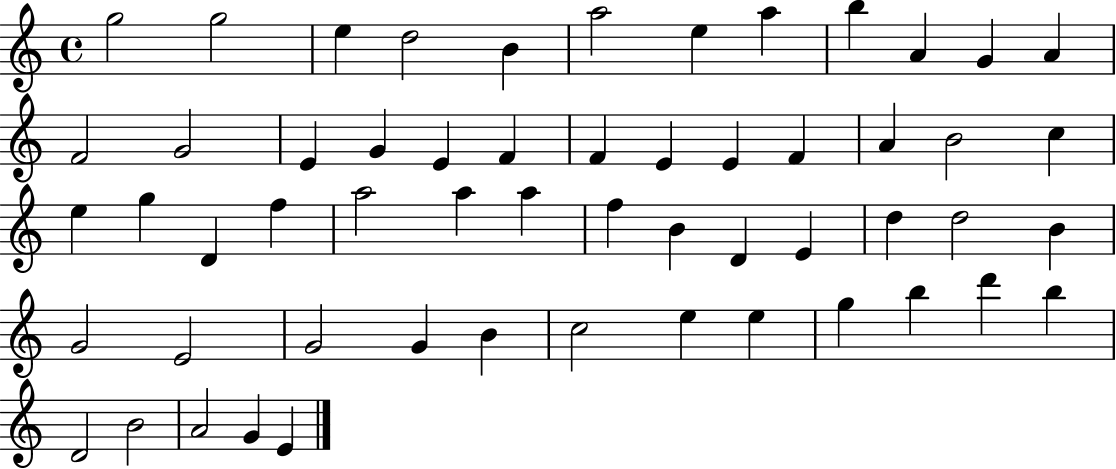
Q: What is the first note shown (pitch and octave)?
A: G5